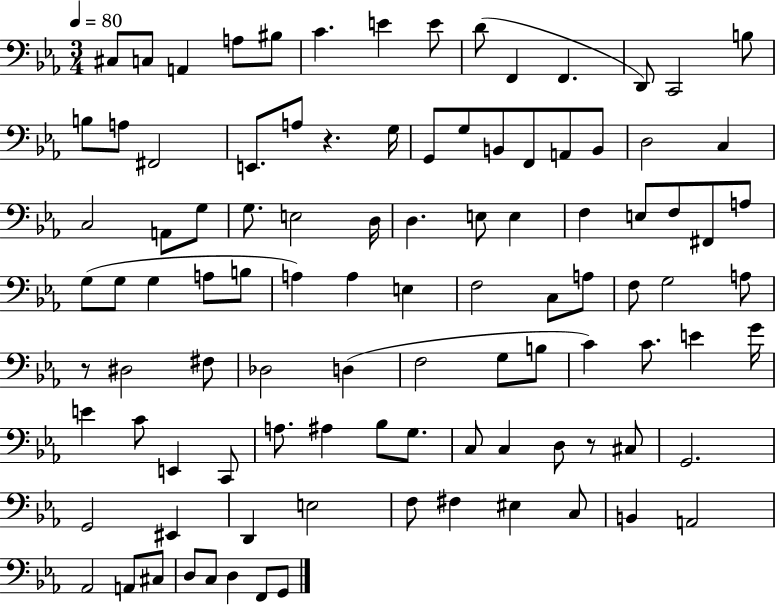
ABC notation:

X:1
T:
M:3/4
L:1/8
Q:1/4=80
K:Eb clef=bass
^C, =C, =A,,2 =A, ^B, | C3 =E2 =E | (D F,,2 F,,3 | D,,) C,,4 =B, |
=B, =A, ^F,,4 | =E,,3/2 =A, z3 G,/2 | G,, G, =B,, F,, =A,, =B,, | D,4 C,2 |
C,4 =A,, G, | G,3/2 =E,4 D,/2 | D,3 =E, =E,2 | F,2 =E, F, ^F,, =A, |
(G, G, G,2 =A, =B, | =A,2) =A,2 =E,2 | F,4 C, =A, | F, G,4 =A, |
z ^D,4 ^F, | _D,4 (=D,2 | F,4 G, =B, | C2) C3/2 =E2 G/2 |
=E2 C =E,,2 C,, | =A,3/2 ^A,2 B, G,3/2 | C, C,2 D, z ^C, | G,,6 |
G,,4 ^E,,2 | D,,2 =E,4 | F, ^F,2 ^E,2 C, | =B,,2 =A,,4 |
A,,4 =A,, ^C, | D, C, D,2 F,, G,, |]